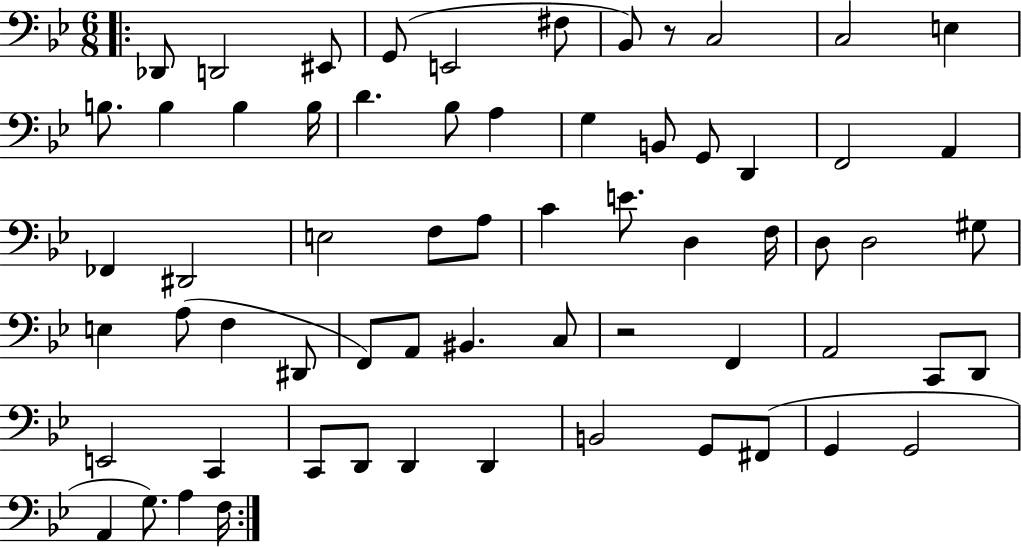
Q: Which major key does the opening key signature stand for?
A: Bb major